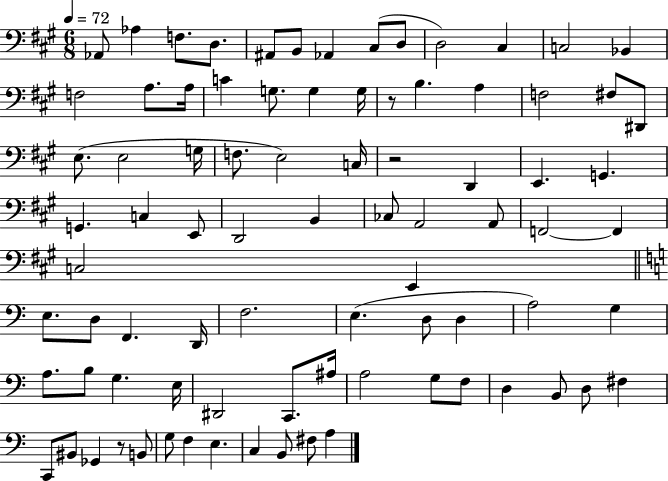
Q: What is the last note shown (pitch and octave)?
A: A3